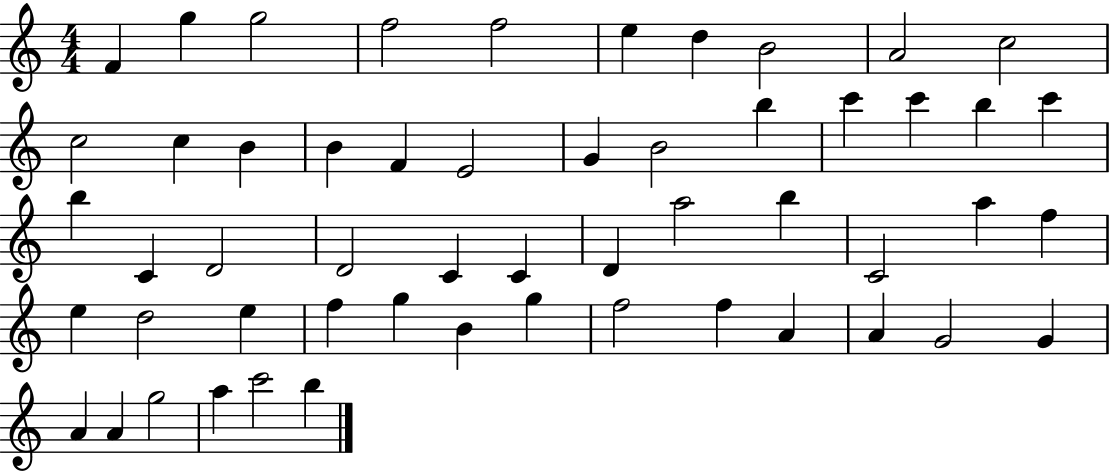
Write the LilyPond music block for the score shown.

{
  \clef treble
  \numericTimeSignature
  \time 4/4
  \key c \major
  f'4 g''4 g''2 | f''2 f''2 | e''4 d''4 b'2 | a'2 c''2 | \break c''2 c''4 b'4 | b'4 f'4 e'2 | g'4 b'2 b''4 | c'''4 c'''4 b''4 c'''4 | \break b''4 c'4 d'2 | d'2 c'4 c'4 | d'4 a''2 b''4 | c'2 a''4 f''4 | \break e''4 d''2 e''4 | f''4 g''4 b'4 g''4 | f''2 f''4 a'4 | a'4 g'2 g'4 | \break a'4 a'4 g''2 | a''4 c'''2 b''4 | \bar "|."
}